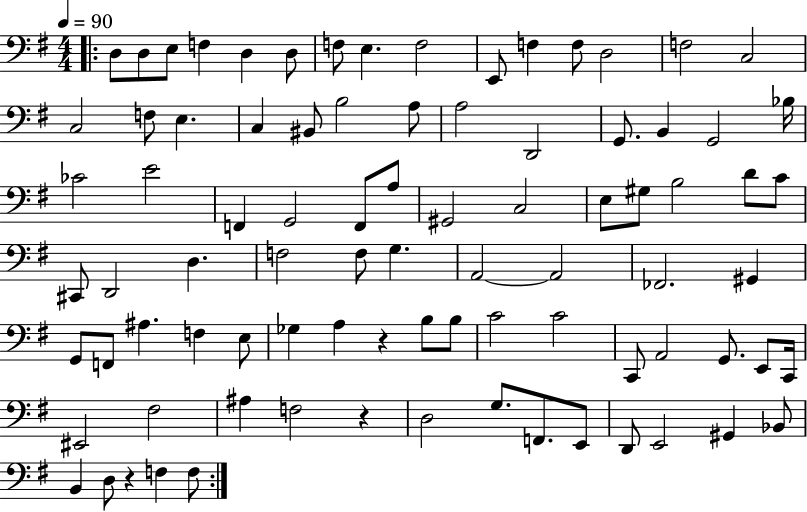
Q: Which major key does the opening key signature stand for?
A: G major